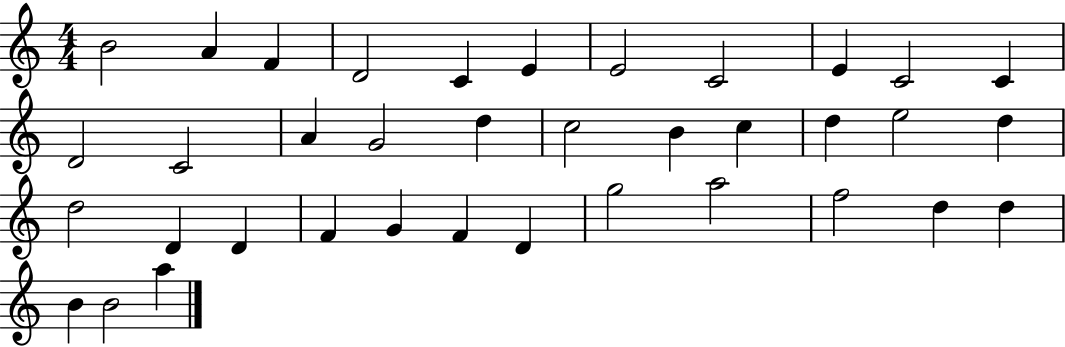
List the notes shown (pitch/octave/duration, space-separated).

B4/h A4/q F4/q D4/h C4/q E4/q E4/h C4/h E4/q C4/h C4/q D4/h C4/h A4/q G4/h D5/q C5/h B4/q C5/q D5/q E5/h D5/q D5/h D4/q D4/q F4/q G4/q F4/q D4/q G5/h A5/h F5/h D5/q D5/q B4/q B4/h A5/q